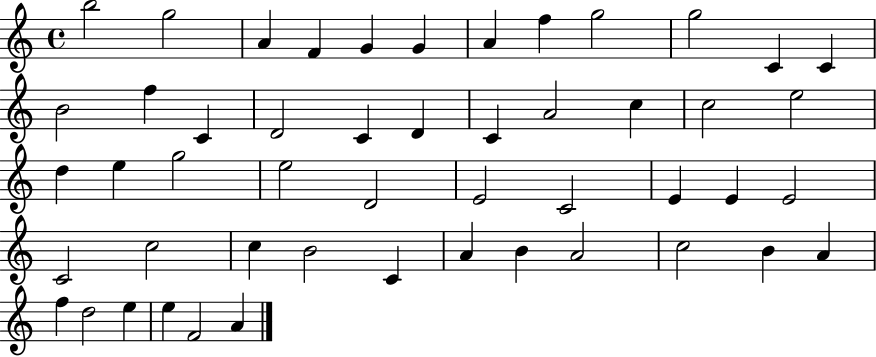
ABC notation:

X:1
T:
M:C
L:1/8
K:C
b4 g4 | A2 F2 G2 G2 | A2 f2 g4 | g4 C2 C2 |
B4 f2 C2 | D4 C2 D2 | C2 A4 c2 | c4 e4 |
d2 e2 g4 | e4 D4 | E4 C4 | E2 E2 E4 |
C4 c4 | c2 B4 C2 | A2 B2 A4 | c4 B2 A2 |
f2 d4 e2 | e2 F4 A2 |]